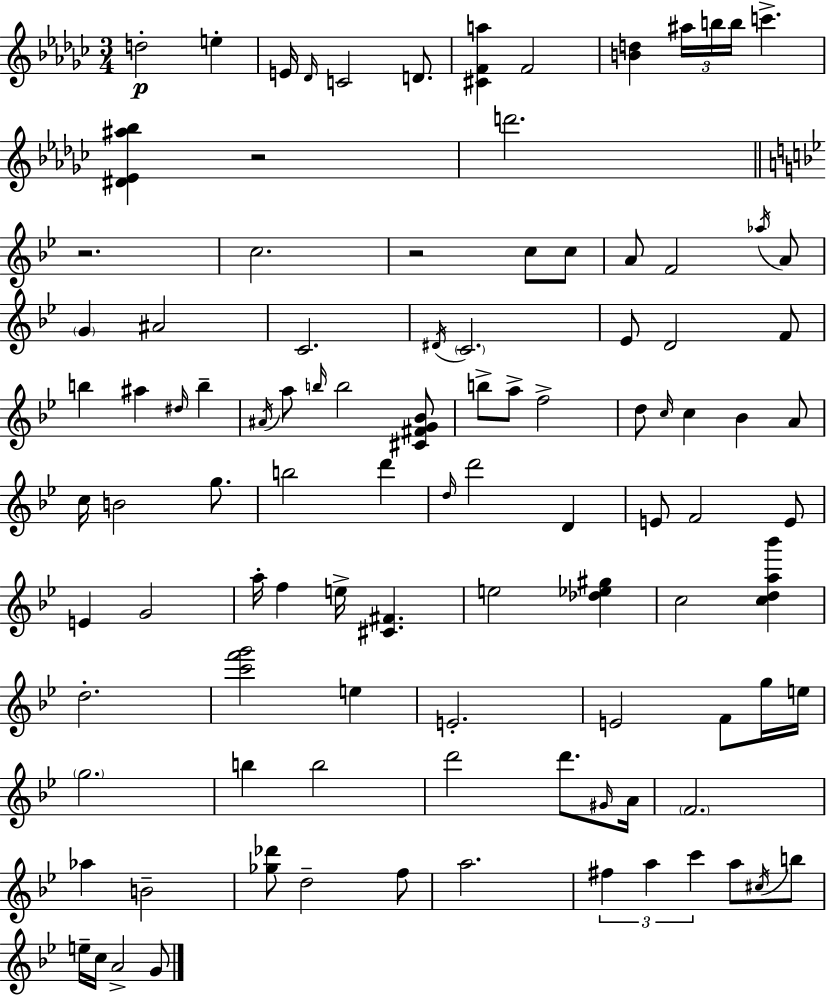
{
  \clef treble
  \numericTimeSignature
  \time 3/4
  \key ees \minor
  d''2-.\p e''4-. | e'16 \grace { des'16 } c'2 d'8. | <cis' f' a''>4 f'2 | <b' d''>4 \tuplet 3/2 { ais''16 b''16 b''16 } c'''4.-> | \break <dis' ees' ais'' bes''>4 r2 | d'''2. | \bar "||" \break \key bes \major r2. | c''2. | r2 c''8 c''8 | a'8 f'2 \acciaccatura { aes''16 } a'8 | \break \parenthesize g'4 ais'2 | c'2. | \acciaccatura { dis'16 } \parenthesize c'2. | ees'8 d'2 f'8 | \break b''4 ais''4 \grace { dis''16 } b''4-- | \acciaccatura { ais'16 } a''8 \grace { b''16 } b''2 <cis' fis' g' bes'>8 | b''8-> a''8-> f''2-> | d''8 \grace { c''16 } c''4 bes'4 a'8 | \break c''16 b'2 g''8. | b''2 d'''4 | \grace { d''16 } d'''2 d'4 | e'8 f'2 e'8 | \break e'4 g'2 | a''16-. f''4 e''16-> <cis' fis'>4. | e''2 <des'' ees'' gis''>4 | c''2 <c'' d'' a'' bes'''>4 | \break d''2.-. | <c''' f''' g'''>2 e''4 | e'2.-. | e'2 f'8 g''16 e''16 | \break \parenthesize g''2. | b''4 b''2 | d'''2 d'''8. \grace { gis'16 } a'16 | \parenthesize f'2. | \break aes''4 b'2-- | <ges'' des'''>8 d''2-- f''8 | a''2. | \tuplet 3/2 { fis''4 a''4 c'''4 } a''8 \acciaccatura { cis''16 } b''8 | \break e''16-- c''16 a'2-> g'8 | \bar "|."
}